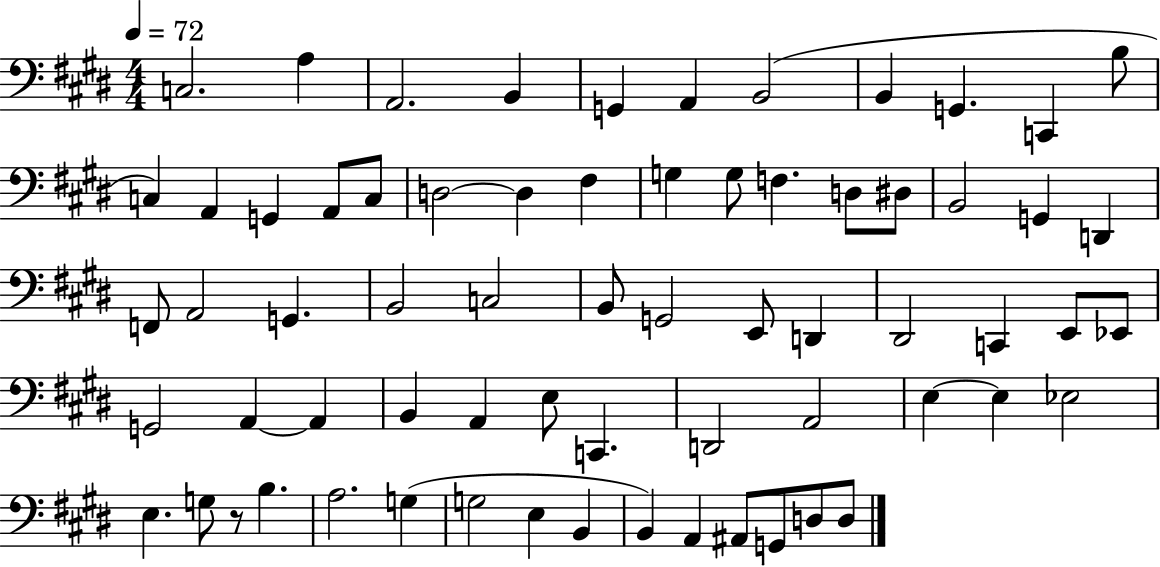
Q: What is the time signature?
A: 4/4